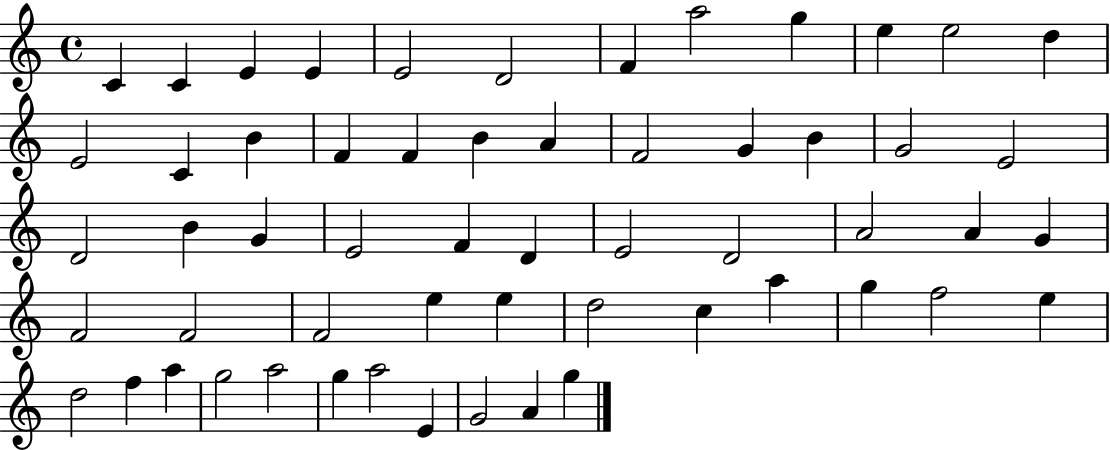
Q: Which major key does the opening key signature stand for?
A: C major